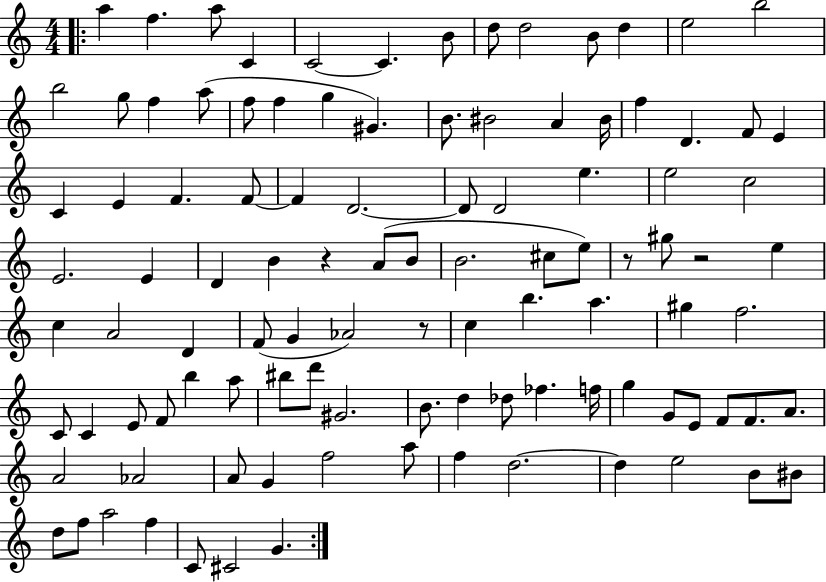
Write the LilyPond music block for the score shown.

{
  \clef treble
  \numericTimeSignature
  \time 4/4
  \key c \major
  \repeat volta 2 { \bar ".|:" a''4 f''4. a''8 c'4 | c'2~ c'4. b'8 | d''8 d''2 b'8 d''4 | e''2 b''2 | \break b''2 g''8 f''4 a''8( | f''8 f''4 g''4 gis'4.) | b'8. bis'2 a'4 bis'16 | f''4 d'4. f'8 e'4 | \break c'4 e'4 f'4. f'8~ | f'4 d'2.~ | d'8 d'2 e''4. | e''2 c''2 | \break e'2. e'4 | d'4 b'4 r4 a'8( b'8 | b'2. cis''8 e''8) | r8 gis''8 r2 e''4 | \break c''4 a'2 d'4 | f'8( g'4 aes'2) r8 | c''4 b''4. a''4. | gis''4 f''2. | \break c'8 c'4 e'8 f'8 b''4 a''8 | bis''8 d'''8 gis'2. | b'8. d''4 des''8 fes''4. f''16 | g''4 g'8 e'8 f'8 f'8. a'8. | \break a'2 aes'2 | a'8 g'4 f''2 a''8 | f''4 d''2.~ | d''4 e''2 b'8 bis'8 | \break d''8 f''8 a''2 f''4 | c'8 cis'2 g'4. | }
}